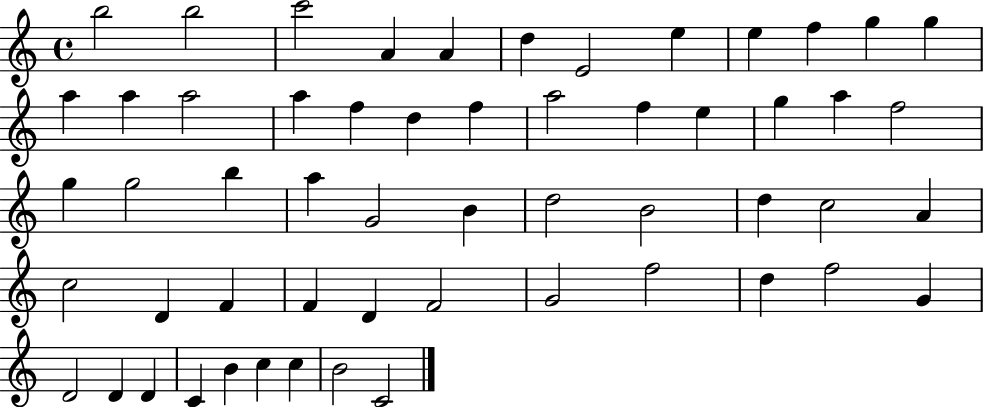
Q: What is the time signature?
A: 4/4